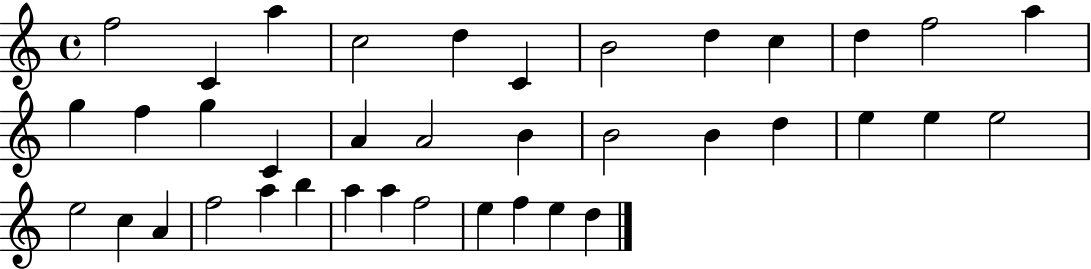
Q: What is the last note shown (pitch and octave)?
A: D5